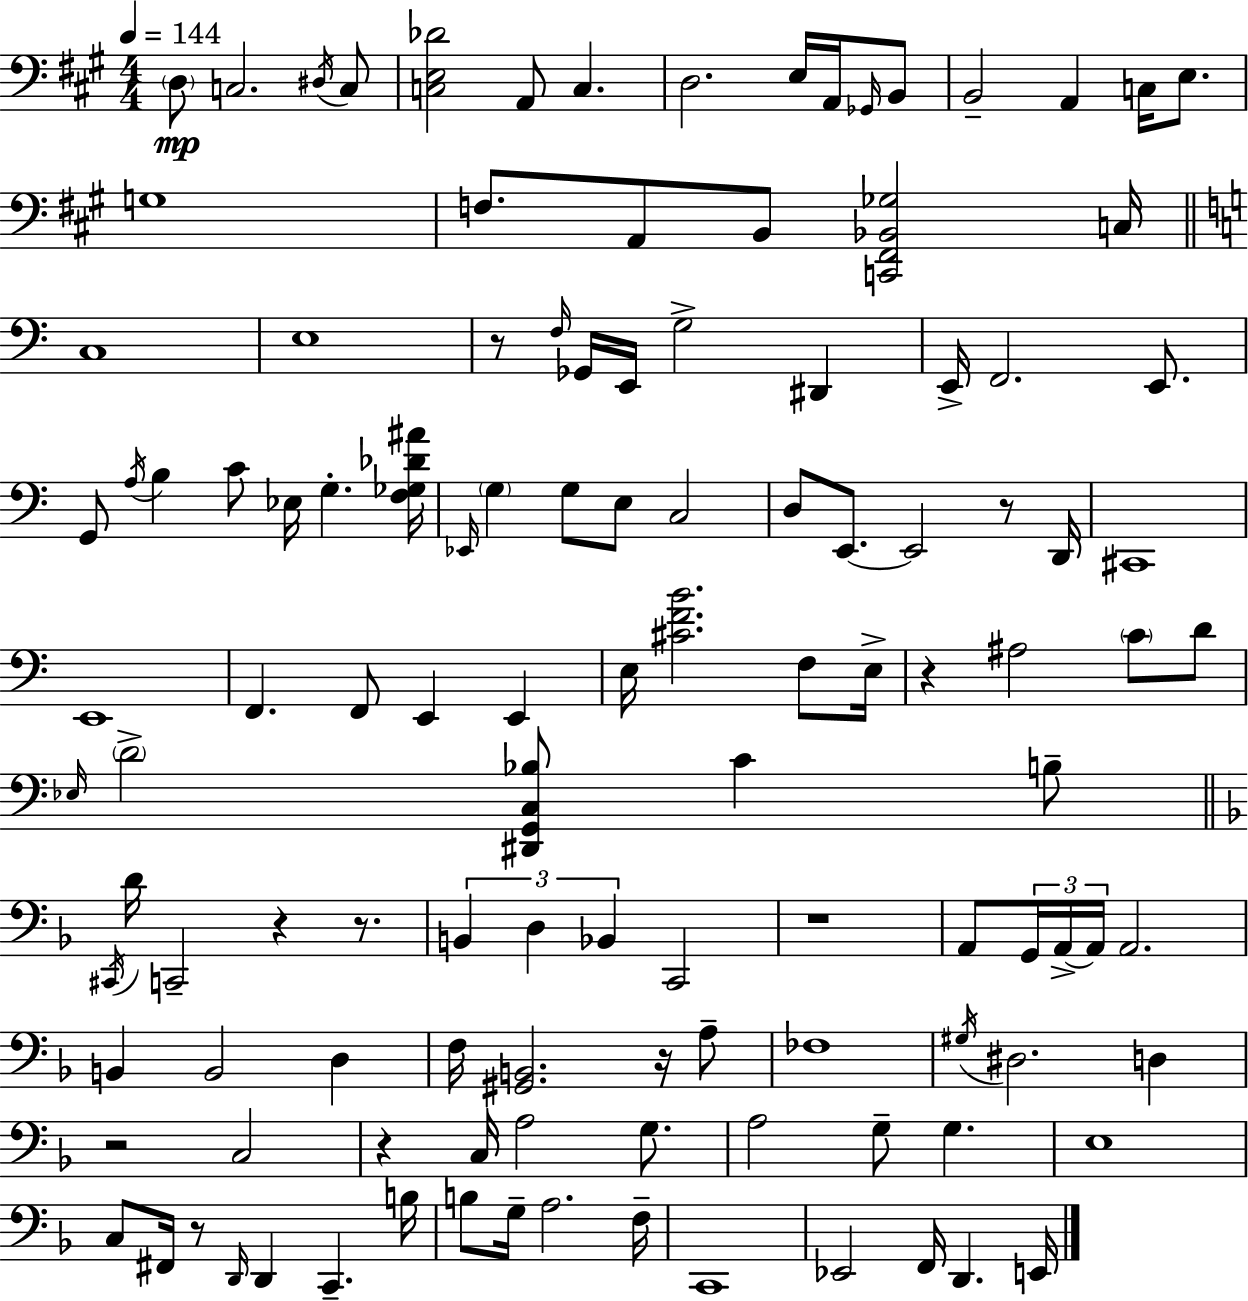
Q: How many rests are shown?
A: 10